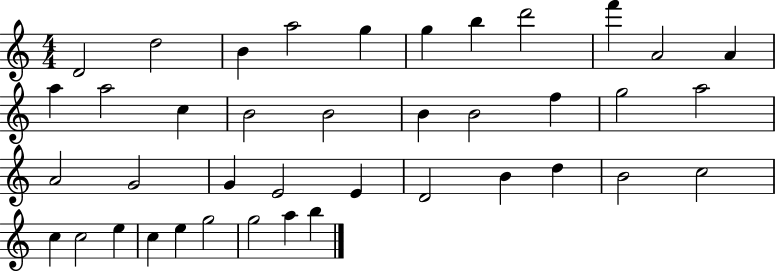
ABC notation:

X:1
T:
M:4/4
L:1/8
K:C
D4 d4 | B2 a4 g2 | g2 b2 d'4 | f'2 A4 A2 |
a2 a4 c2 | B4 B4 | B2 B4 f2 | g4 a4 |
A4 G4 | G2 E4 E2 | D4 B2 d2 | B4 c4 |
c2 c4 e2 | c2 e2 g4 | g4 a2 b2 |]